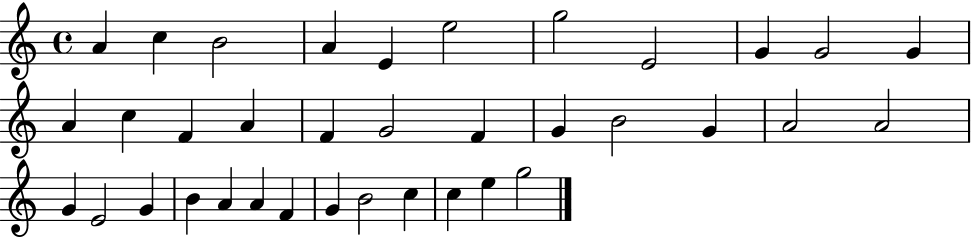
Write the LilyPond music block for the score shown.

{
  \clef treble
  \time 4/4
  \defaultTimeSignature
  \key c \major
  a'4 c''4 b'2 | a'4 e'4 e''2 | g''2 e'2 | g'4 g'2 g'4 | \break a'4 c''4 f'4 a'4 | f'4 g'2 f'4 | g'4 b'2 g'4 | a'2 a'2 | \break g'4 e'2 g'4 | b'4 a'4 a'4 f'4 | g'4 b'2 c''4 | c''4 e''4 g''2 | \break \bar "|."
}